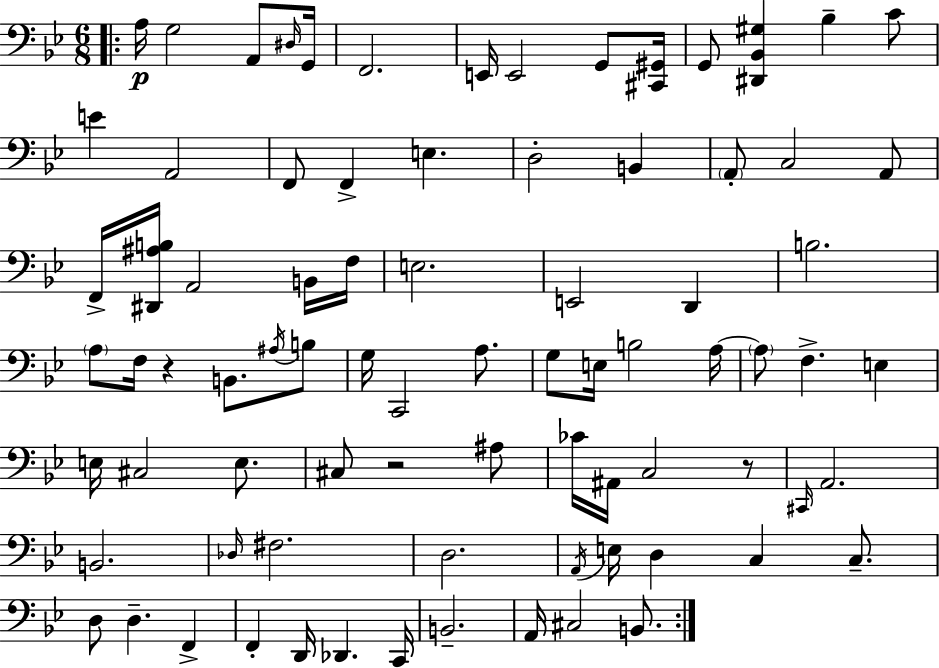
X:1
T:
M:6/8
L:1/8
K:Bb clef=bass
|: !p!A,/2 G,4 A,, {^D,/2} G,,/2 | F,,6 | =E,,/2 =E,,4 G,, [^C,,^G,,]/2 | G,, [^D,,B,,^G,]2 !tenuto!B,2 C |
=E2 A,,4 | F,, !accent!F,,2 =E,3 | .D,4 =B,,2 | .A,, C,4 A,, |
!accent!F,,/2 [^D,,^A,=B,]/2 =A,,4 =B,,/2 F,/2 | =E,6 | =E,,4 D,,2 | =B,6 |
A, F,/2 z2 =B,,3/2 {/^A,/2} =B, | G,/2 C,,4 A,3/2 | G, =E,/2 =B,4 A,/2- | A, !accent!F,3 =E,2 |
=E,/2 ^C,4 =E,3/2 | ^C, z4 ^A, | _C/2 ^A,,/2 =C,4 z | {^C,,/2} A,,6 |
=B,,6 | {_D,/2} ^F,6 | D,6 | {/A,,/2} =E,/2 D,2 C,2 !tenuto!C,3/2 |
D, !tenuto!D,3 !accent!F,,2 | .F,,2 D,,/2 _D,,3 C,,/2 | !tenuto!=B,,6 | A,,/2 ^C,4 =B,,3/2 :|